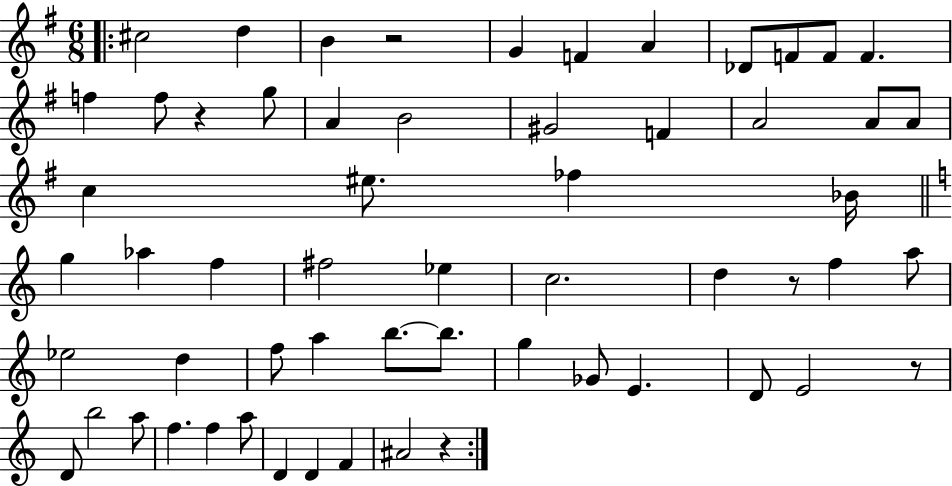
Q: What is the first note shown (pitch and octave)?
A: C#5